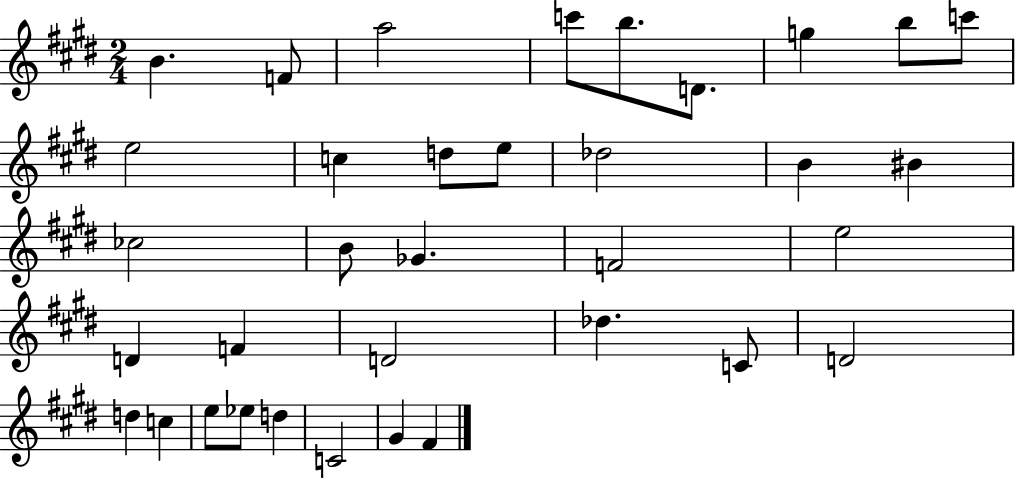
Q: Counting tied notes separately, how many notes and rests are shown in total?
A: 35